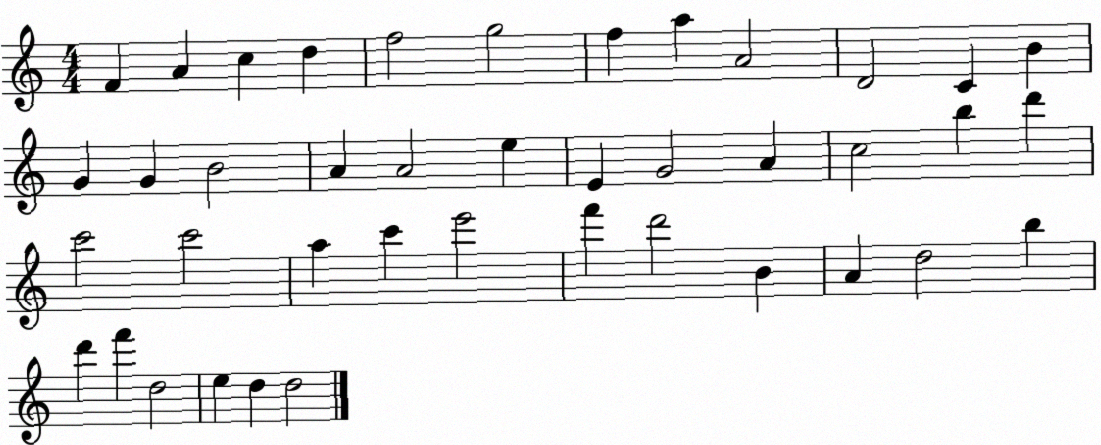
X:1
T:
M:4/4
L:1/8
K:C
F2 A2 c2 d2 | f4 g4 | f2 a2 A4 | D4 C2 B2 |
G2 G2 B4 | A2 A4 e2 | E2 G4 A2 | c4 b2 d'2 |
c'4 c'4 | a2 c'2 e'4 | f'2 d'4 B2 | A2 d4 b2 |
d'2 f'2 d4 | e2 d2 d4 |]